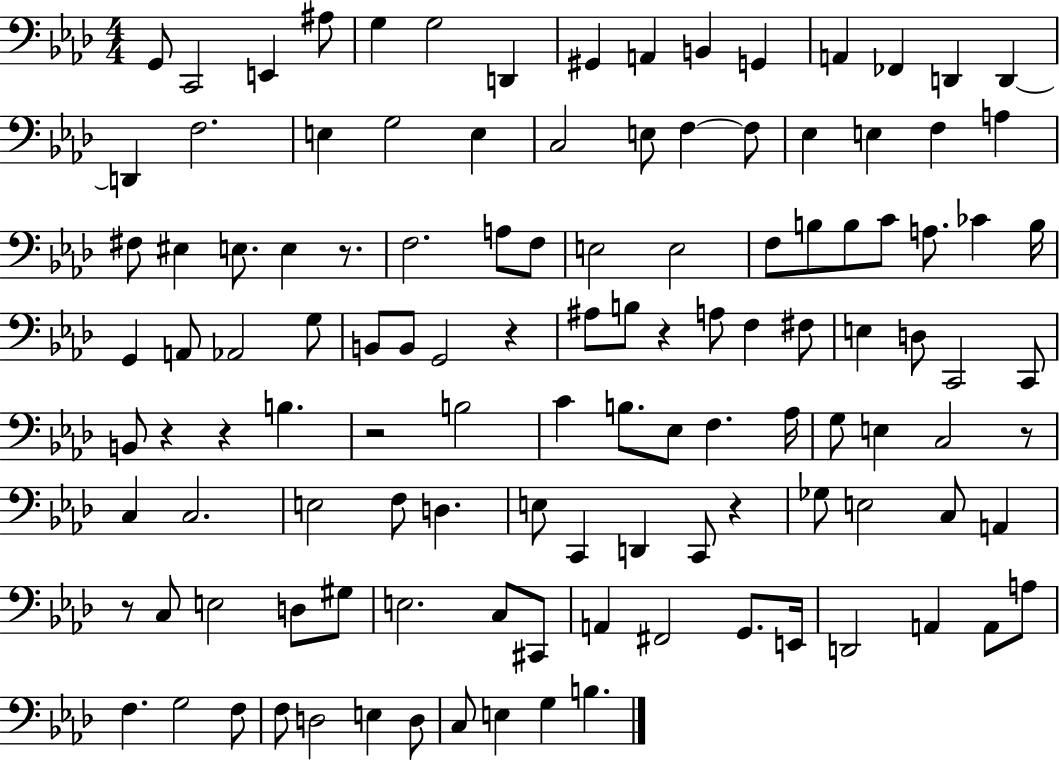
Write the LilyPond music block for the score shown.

{
  \clef bass
  \numericTimeSignature
  \time 4/4
  \key aes \major
  g,8 c,2 e,4 ais8 | g4 g2 d,4 | gis,4 a,4 b,4 g,4 | a,4 fes,4 d,4 d,4~ | \break d,4 f2. | e4 g2 e4 | c2 e8 f4~ f8 | ees4 e4 f4 a4 | \break fis8 eis4 e8. e4 r8. | f2. a8 f8 | e2 e2 | f8 b8 b8 c'8 a8. ces'4 b16 | \break g,4 a,8 aes,2 g8 | b,8 b,8 g,2 r4 | ais8 b8 r4 a8 f4 fis8 | e4 d8 c,2 c,8 | \break b,8 r4 r4 b4. | r2 b2 | c'4 b8. ees8 f4. aes16 | g8 e4 c2 r8 | \break c4 c2. | e2 f8 d4. | e8 c,4 d,4 c,8 r4 | ges8 e2 c8 a,4 | \break r8 c8 e2 d8 gis8 | e2. c8 cis,8 | a,4 fis,2 g,8. e,16 | d,2 a,4 a,8 a8 | \break f4. g2 f8 | f8 d2 e4 d8 | c8 e4 g4 b4. | \bar "|."
}